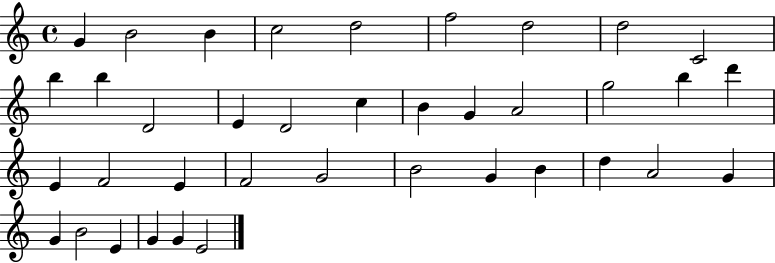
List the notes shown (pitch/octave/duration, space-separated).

G4/q B4/h B4/q C5/h D5/h F5/h D5/h D5/h C4/h B5/q B5/q D4/h E4/q D4/h C5/q B4/q G4/q A4/h G5/h B5/q D6/q E4/q F4/h E4/q F4/h G4/h B4/h G4/q B4/q D5/q A4/h G4/q G4/q B4/h E4/q G4/q G4/q E4/h